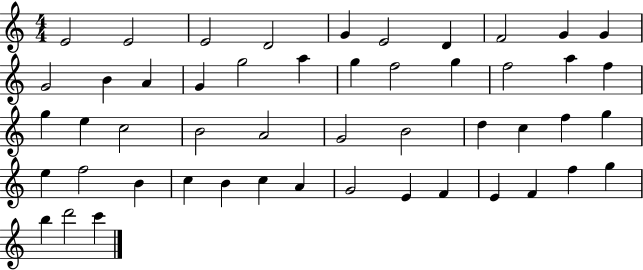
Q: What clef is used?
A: treble